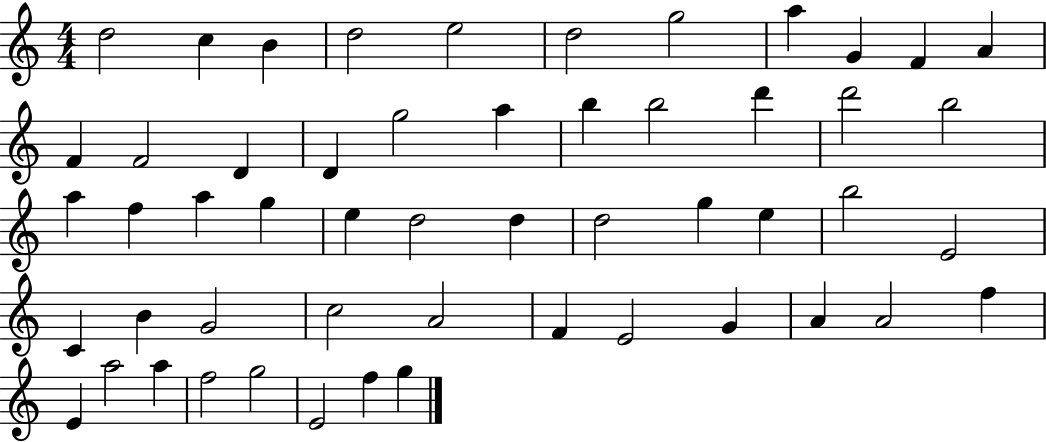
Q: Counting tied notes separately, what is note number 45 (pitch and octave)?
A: F5